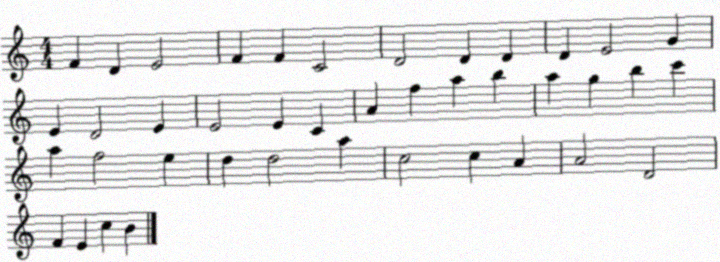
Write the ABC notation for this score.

X:1
T:
M:4/4
L:1/8
K:C
F2 D2 E4 | F2 F2 C4 | D4 D2 D2 | D2 E4 G2 |
E2 D4 E2 | E4 E2 C2 | A2 f2 a2 b2 | a2 g2 b2 c'2 |
a2 f4 e2 | d2 d4 a2 | c4 c2 A2 | A4 D4 |
F2 E2 c2 B2 |]